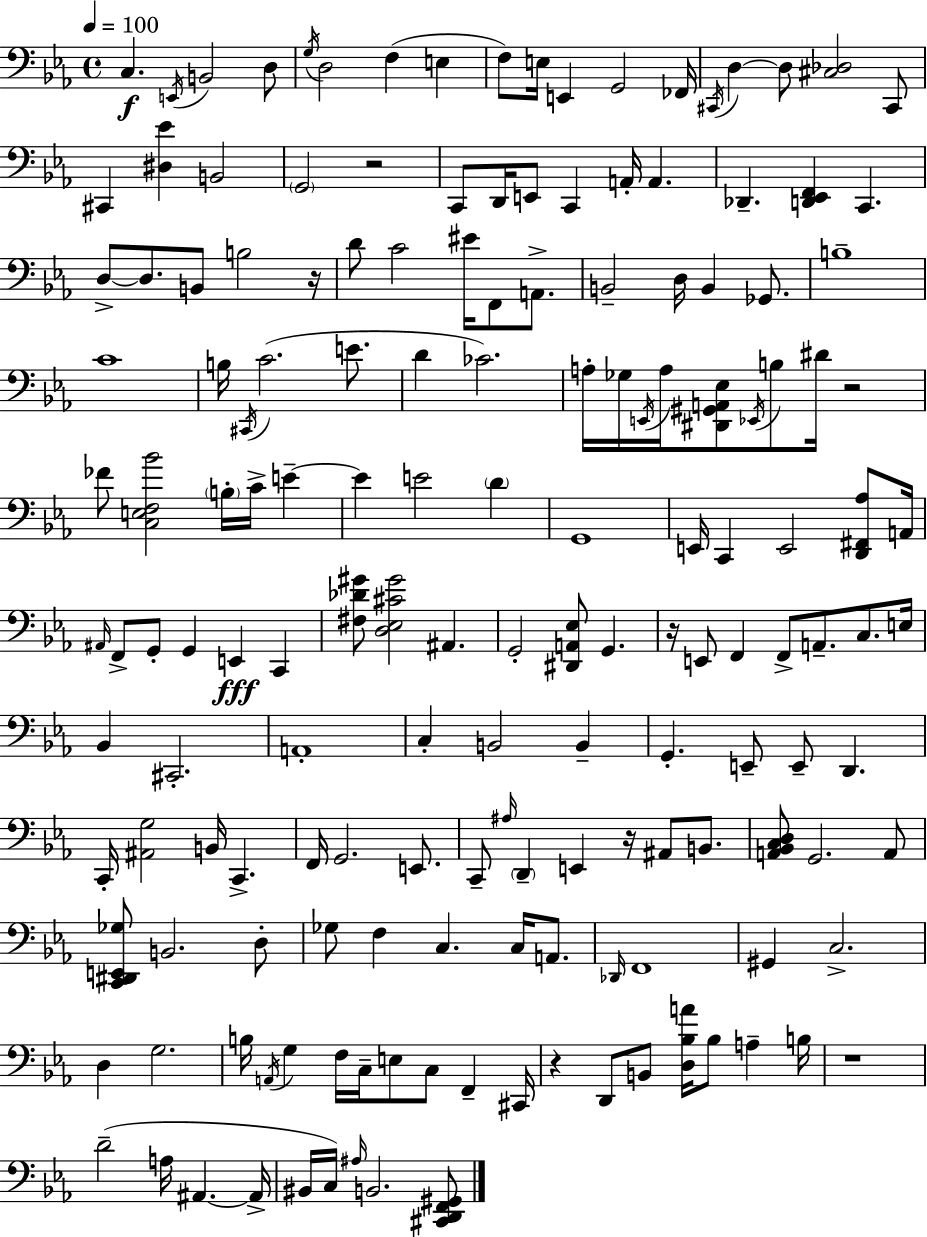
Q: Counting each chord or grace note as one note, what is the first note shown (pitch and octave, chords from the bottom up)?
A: C3